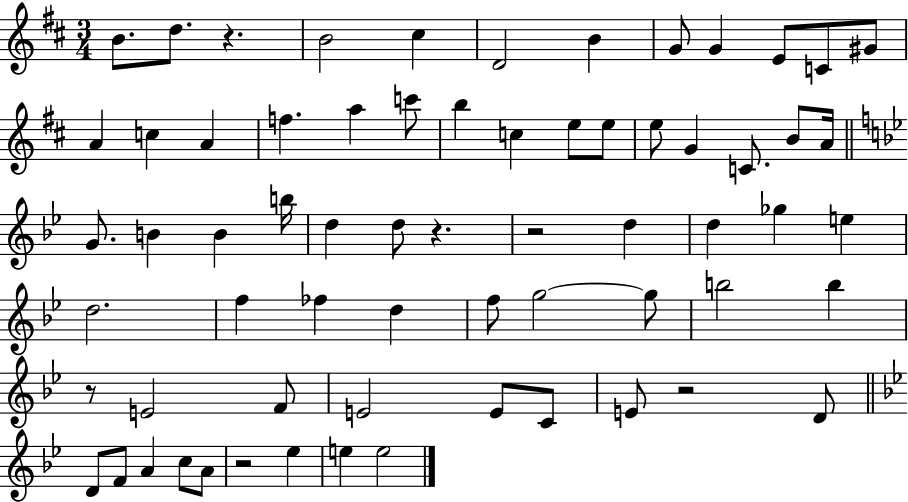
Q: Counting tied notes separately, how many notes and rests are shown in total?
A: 66